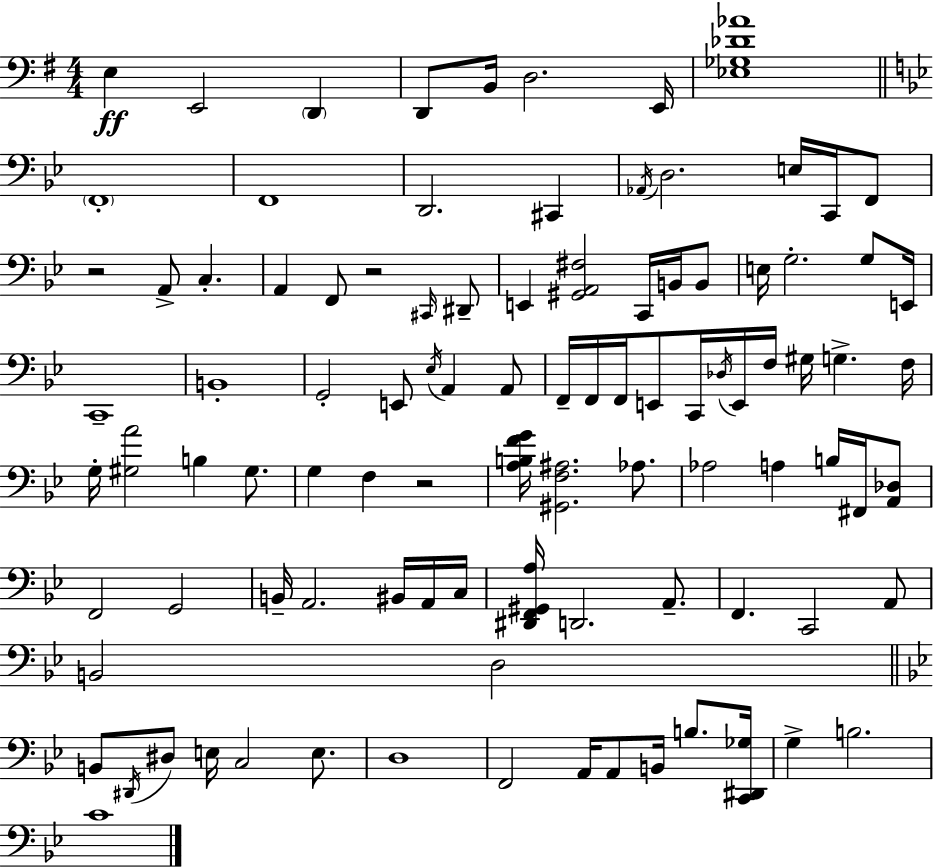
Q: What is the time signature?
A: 4/4